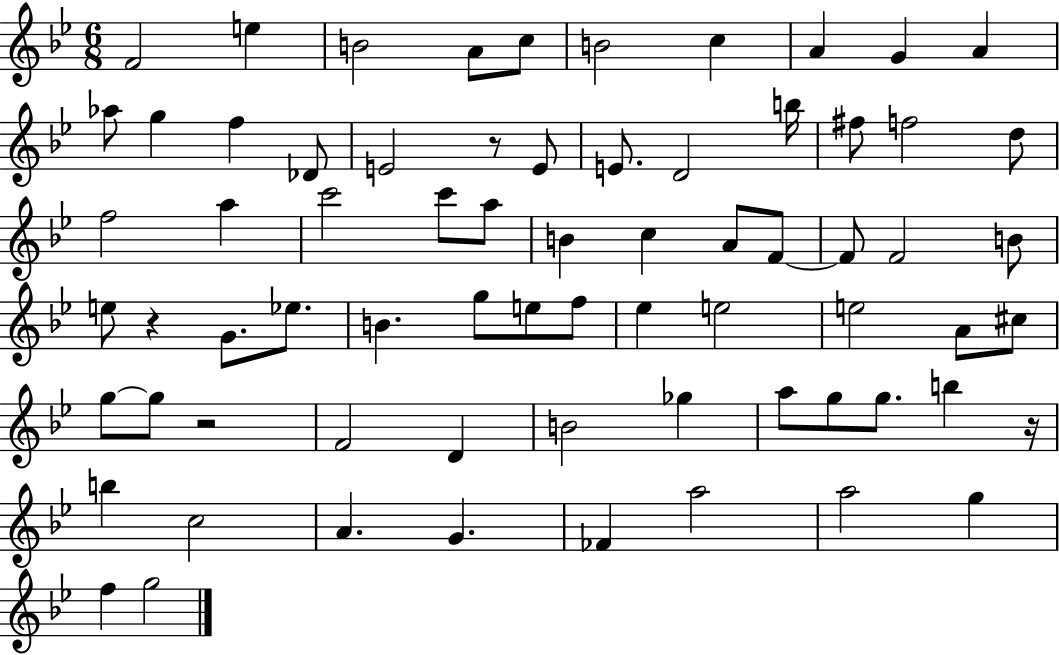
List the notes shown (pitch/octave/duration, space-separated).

F4/h E5/q B4/h A4/e C5/e B4/h C5/q A4/q G4/q A4/q Ab5/e G5/q F5/q Db4/e E4/h R/e E4/e E4/e. D4/h B5/s F#5/e F5/h D5/e F5/h A5/q C6/h C6/e A5/e B4/q C5/q A4/e F4/e F4/e F4/h B4/e E5/e R/q G4/e. Eb5/e. B4/q. G5/e E5/e F5/e Eb5/q E5/h E5/h A4/e C#5/e G5/e G5/e R/h F4/h D4/q B4/h Gb5/q A5/e G5/e G5/e. B5/q R/s B5/q C5/h A4/q. G4/q. Fb4/q A5/h A5/h G5/q F5/q G5/h